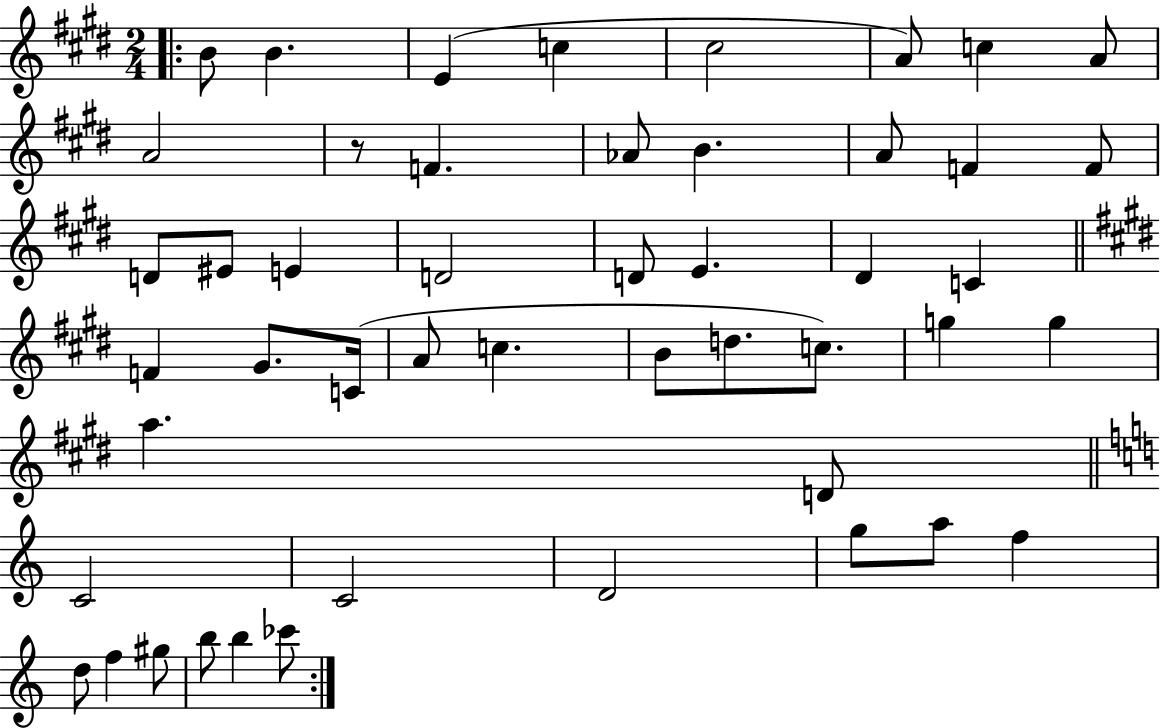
{
  \clef treble
  \numericTimeSignature
  \time 2/4
  \key e \major
  \repeat volta 2 { \bar ".|:" b'8 b'4. | e'4( c''4 | cis''2 | a'8) c''4 a'8 | \break a'2 | r8 f'4. | aes'8 b'4. | a'8 f'4 f'8 | \break d'8 eis'8 e'4 | d'2 | d'8 e'4. | dis'4 c'4 | \break \bar "||" \break \key e \major f'4 gis'8. c'16( | a'8 c''4. | b'8 d''8. c''8.) | g''4 g''4 | \break a''4. d'8 | \bar "||" \break \key c \major c'2 | c'2 | d'2 | g''8 a''8 f''4 | \break d''8 f''4 gis''8 | b''8 b''4 ces'''8 | }
}